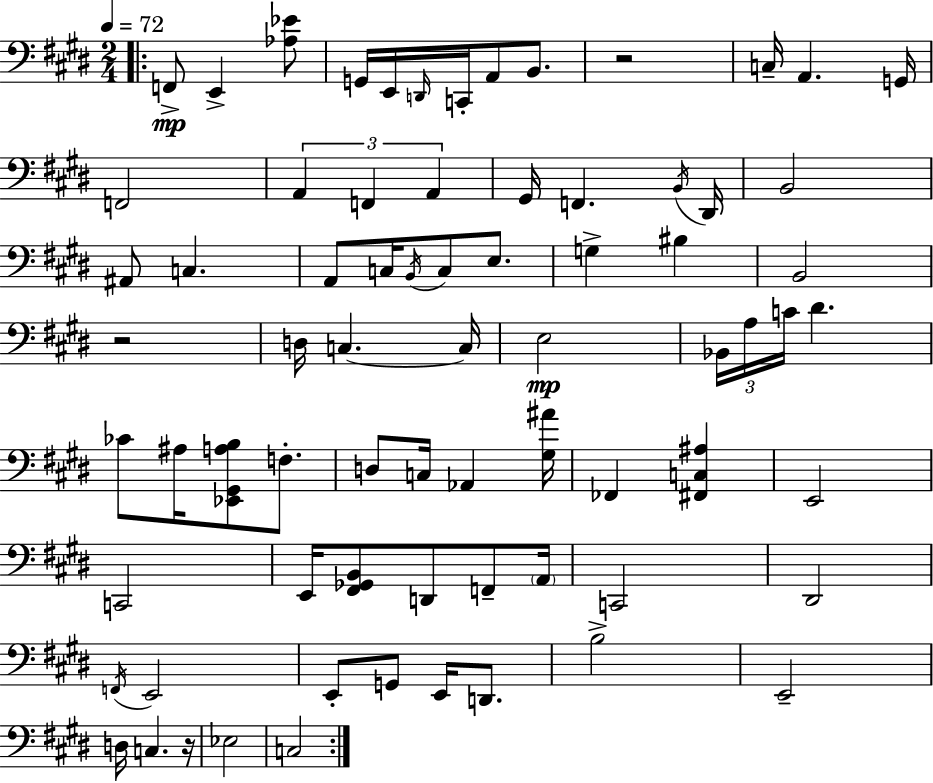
F2/e E2/q [Ab3,Eb4]/e G2/s E2/s {D2/s} C2/s A2/e B2/e. R/h C3/s A2/q. G2/s F2/h 3(A2/q F2/q A2/q) G#2/s F2/q. {B2/s} D#2/s B2/h A#2/e C3/q. A2/e C3/s {B2/s} C3/e E3/e. G3/q B#3/q B2/h R/h D3/s C3/q. C3/s E3/h 3(Bb2/s A3/s C4/s) D#4/q. Cb4/e A#3/s [Eb2,G#2,A3,B3]/e F3/e. D3/e C3/s Ab2/q [G#3,A#4]/s Fb2/q [F#2,C3,A#3]/q E2/h C2/h E2/s [F#2,Gb2,B2]/e D2/e F2/e A2/s C2/h D#2/h {F2/s} E2/h E2/e G2/e E2/s D2/e. B3/h E2/h D3/s C3/q. R/s Eb3/h C3/h